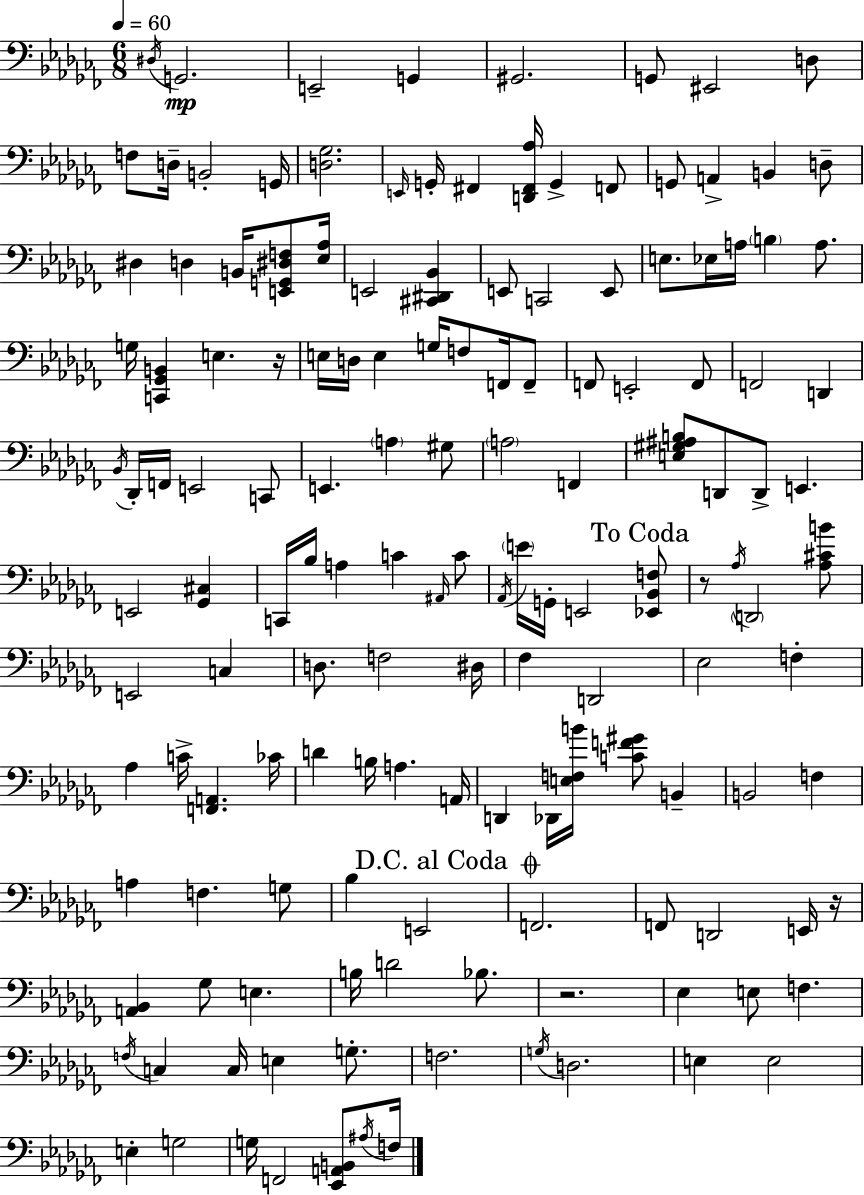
{
  \clef bass
  \numericTimeSignature
  \time 6/8
  \key aes \minor
  \tempo 4 = 60
  \acciaccatura { dis16 }\mp g,2. | e,2-- g,4 | gis,2. | g,8 eis,2 d8 | \break f8 d16-- b,2-. g,16 | <d ges>2. | \grace { e,16 } g,16-. fis,4 <d, fis, aes>16 g,4-> f,8 | g,8 a,4-> b,4 d8-- | \break dis4 d4 b,16 <e, g, dis f>8 <ees aes>16 | e,2 <cis, dis, bes,>4 | e,8 c,2 e,8 | e8. ees16 a16 \parenthesize b4 a8. | \break g16 <c, ges, b,>4 e4. r16 | e16 d16 e4 g16 f8 f,16 f,8-- | f,8 e,2-. f,8 | f,2 d,4 | \break \acciaccatura { bes,16 } des,16-. f,16 e,2 c,8 | e,4. \parenthesize a4 gis8 | \parenthesize a2 f,4 | <e gis ais b>8 d,8 d,8-> e,4. | \break e,2 <ges, cis>4 | c,16 bes16 a4 c'4 \grace { ais,16 } c'8 | \acciaccatura { aes,16 } \parenthesize e'16 g,16-. e,2 <ees, bes, f>8 | \once \override Score.RehearsalMark.break-visibility = #begin-of-line-invisible \once \override Score.RehearsalMark.self-alignment-X = #RIGHT \mark "To Coda" r8 \acciaccatura { aes16 } \parenthesize d,2 <aes cis' b'>8 | \break e,2 c4 | d8. f2 dis16 | fes4 d,2 | ees2 f4-. | \break aes4 c'16-> <f, a,>4. ces'16 | d'4 b16 a4. a,16 | d,4 des,16 <e f b'>16 <c' f' gis'>8 b,4-- | b,2 f4 | \break a4 f4. g8 | bes4 e,2 | \once \override Score.RehearsalMark.break-visibility = #begin-of-line-invisible \once \override Score.RehearsalMark.self-alignment-X = #RIGHT \mark "D.C. al Coda" <>^\markup { \musicglyph "scripts.coda" } f,2. | f,8 d,2 e,16 r16 | \break <a, bes,>4 ges8 e4. | b16 d'2 bes8. | r2. | ees4 e8 f4. | \break \acciaccatura { f16 } c4 c16 e4 g8.-. | f2. | \acciaccatura { g16 } d2. | e4 e2 | \break e4-. g2 | g16 f,2 <ees, a, b,>8 \acciaccatura { ais16 } f16 | \bar "|."
}